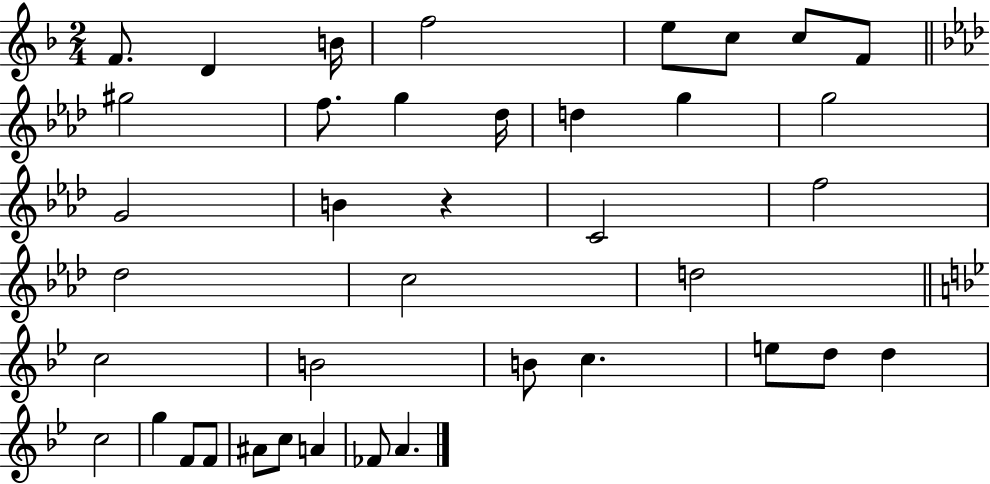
F4/e. D4/q B4/s F5/h E5/e C5/e C5/e F4/e G#5/h F5/e. G5/q Db5/s D5/q G5/q G5/h G4/h B4/q R/q C4/h F5/h Db5/h C5/h D5/h C5/h B4/h B4/e C5/q. E5/e D5/e D5/q C5/h G5/q F4/e F4/e A#4/e C5/e A4/q Fb4/e A4/q.